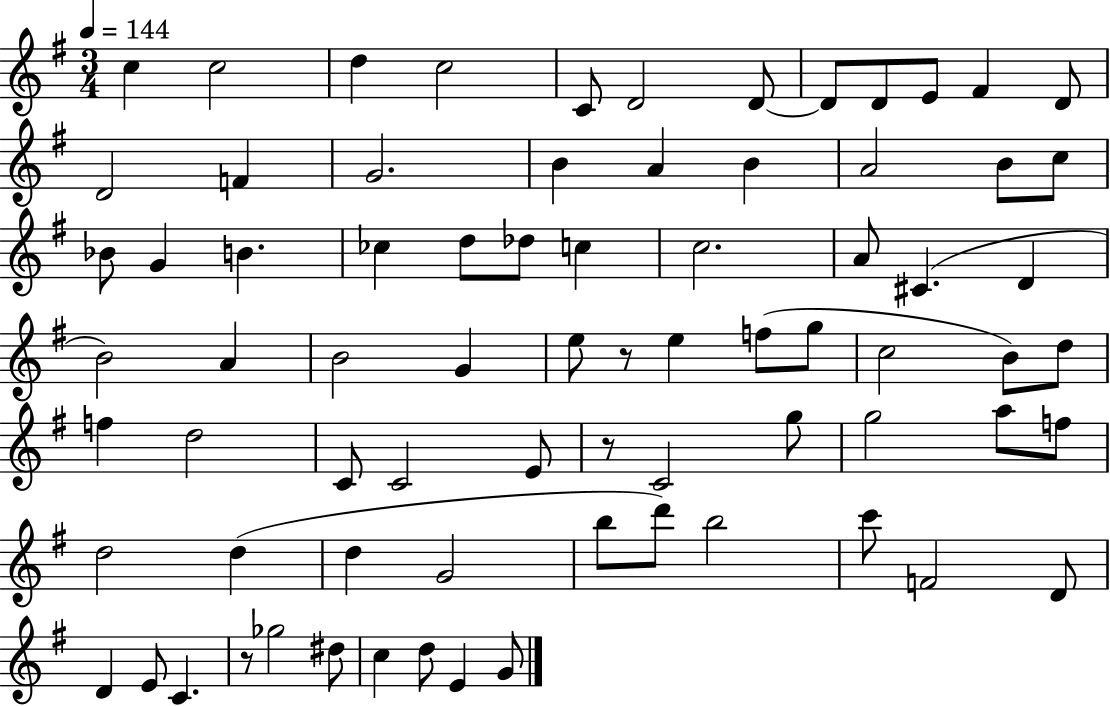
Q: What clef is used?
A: treble